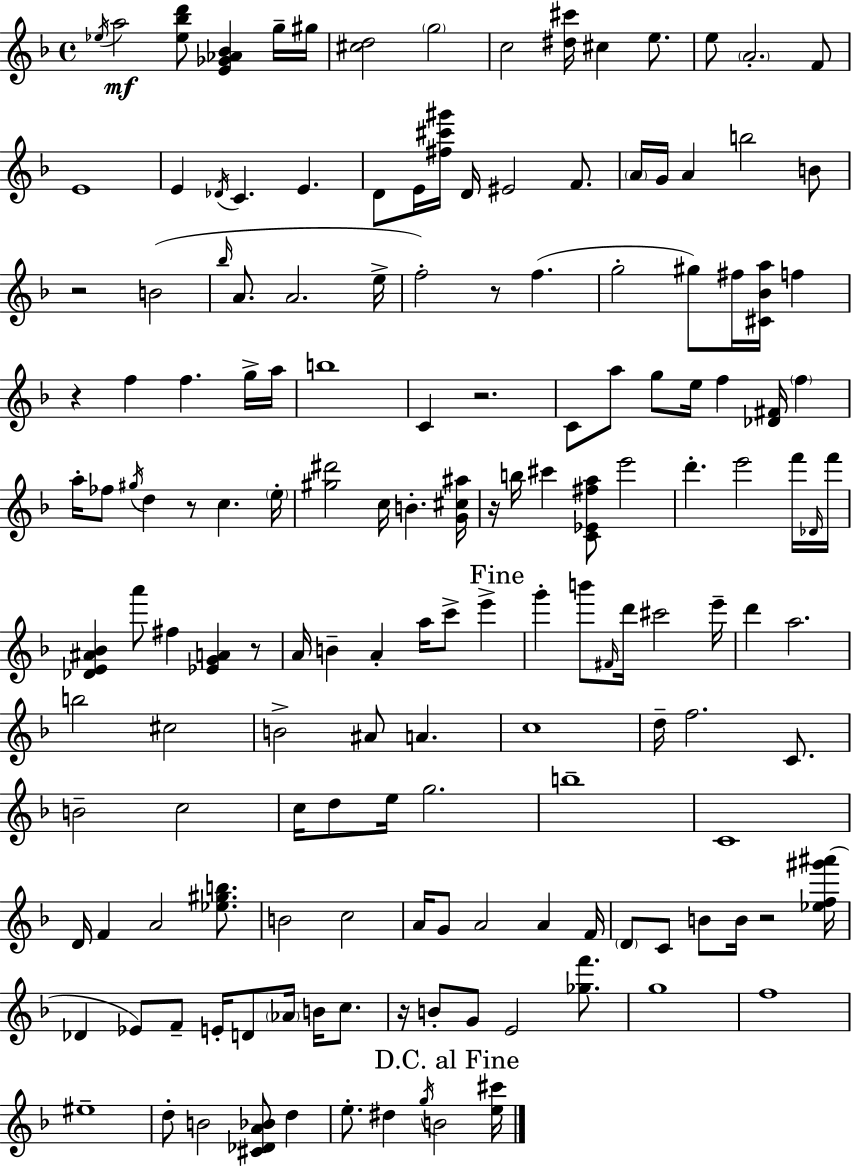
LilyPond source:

{
  \clef treble
  \time 4/4
  \defaultTimeSignature
  \key f \major
  \acciaccatura { ees''16 }\mf a''2 <ees'' bes'' d'''>8 <e' ges' aes' bes'>4 g''16-- gis''16 | <cis'' d''>2 \parenthesize g''2 | c''2 <dis'' cis'''>16 cis''4 e''8. | e''8 \parenthesize a'2.-. f'8 | \break e'1 | e'4 \acciaccatura { des'16 } c'4. e'4. | d'8 e'16 <fis'' cis''' gis'''>16 d'16 eis'2 f'8. | \parenthesize a'16 g'16 a'4 b''2 b'8 | \break r2 b'2( | \grace { bes''16 } a'8. a'2. e''16-> | f''2-.) r8 f''4.( | g''2-. gis''8) fis''16 <cis' bes' a''>16 f''4 | \break r4 f''4 f''4. g''16-> a''16 | b''1 | c'4 r2. | c'8 a''8 g''8 e''16 f''4 <des' fis'>16 \parenthesize f''4 | \break a''16-. fes''8 \acciaccatura { gis''16 } d''4 r8 c''4. \parenthesize e''16-. | <gis'' dis'''>2 c''16 b'4.-. <g' cis'' ais''>16 | r16 b''16 cis'''4 <c' ees' fis'' a''>8 e'''2 | d'''4.-. e'''2 f'''16 \grace { des'16 } f'''16 | \break <des' e' ais' bes'>4 a'''8 fis''4 <ees' g' a'>4 r8 | a'16 b'4-- a'4-. a''16 c'''8-> e'''4-> | \once \override Score.RehearsalMark.break-visibility = #begin-of-line-invisible \once \override Score.RehearsalMark.self-alignment-X = #RIGHT \mark "Fine" g'''4-. b'''8 \grace { fis'16 } d'''16 cis'''2 e'''16-- | d'''4 a''2. | \break b''2 cis''2 | b'2-> ais'8 a'4. | c''1 | d''16-- f''2. c'8. | \break b'2-- c''2 | c''16 d''8 e''16 g''2. | b''1-- | c'1 | \break d'16 f'4 a'2 <ees'' gis'' b''>8. | b'2 c''2 | a'16 g'8 a'2 a'4 f'16 | \parenthesize d'8 c'8 b'8 b'16 r2 <ees'' f'' gis''' ais'''>16( | \break des'4 ees'8) f'8-- e'16-. d'8 \parenthesize aes'16 b'16 c''8. | r16 b'8-. g'8 e'2 <ges'' f'''>8. | g''1 | f''1 | \break eis''1-- | d''8-. b'2 <cis' des' a' bes'>8 d''4 | e''8.-. dis''4 \acciaccatura { g''16 } b'2 <e'' cis'''>16 | \once \override Score.RehearsalMark.break-visibility = #begin-of-line-invisible \once \override Score.RehearsalMark.self-alignment-X = #RIGHT \mark "D.C. al Fine" \bar "|."
}